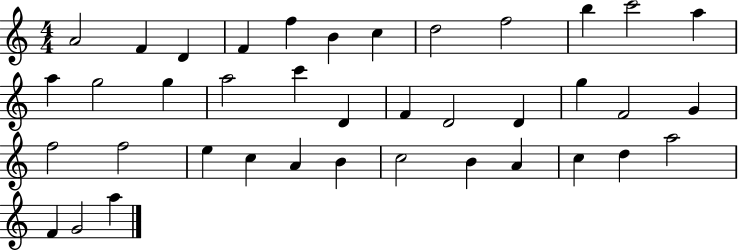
{
  \clef treble
  \numericTimeSignature
  \time 4/4
  \key c \major
  a'2 f'4 d'4 | f'4 f''4 b'4 c''4 | d''2 f''2 | b''4 c'''2 a''4 | \break a''4 g''2 g''4 | a''2 c'''4 d'4 | f'4 d'2 d'4 | g''4 f'2 g'4 | \break f''2 f''2 | e''4 c''4 a'4 b'4 | c''2 b'4 a'4 | c''4 d''4 a''2 | \break f'4 g'2 a''4 | \bar "|."
}